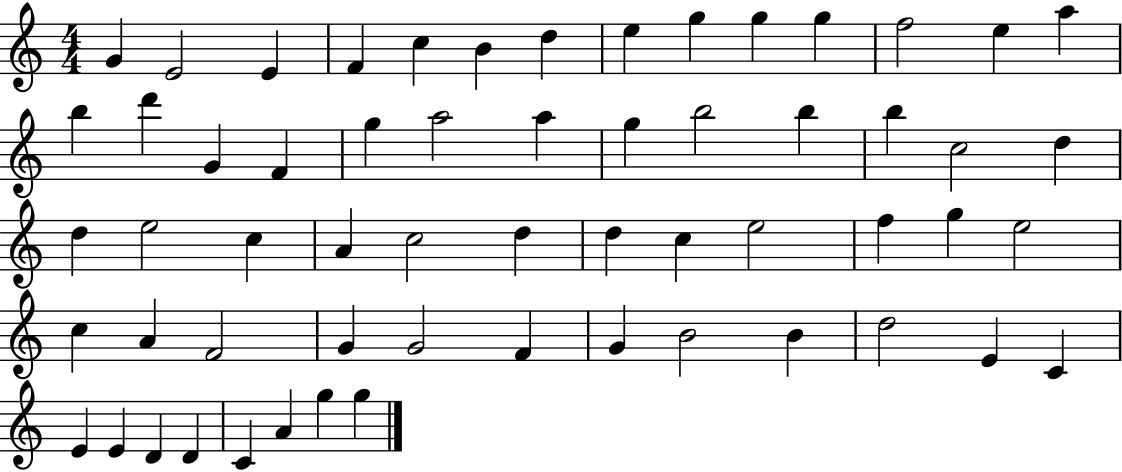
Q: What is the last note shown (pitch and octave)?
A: G5